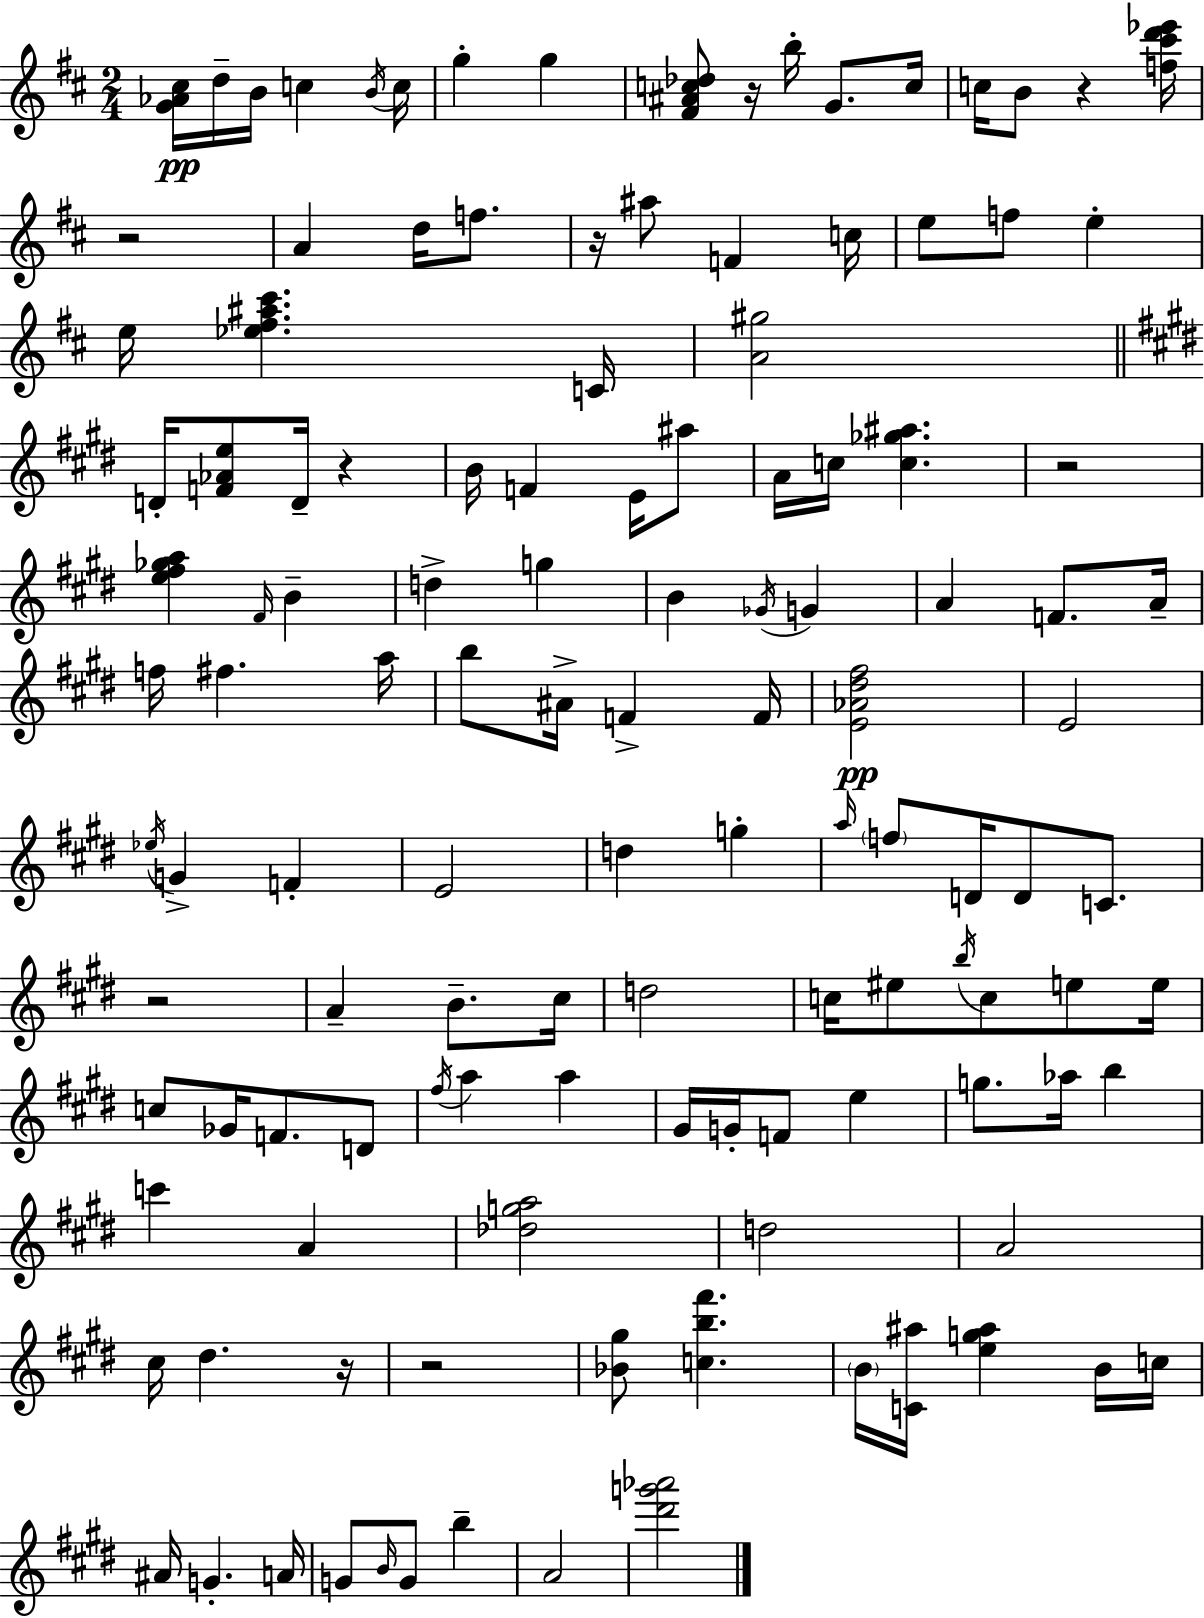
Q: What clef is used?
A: treble